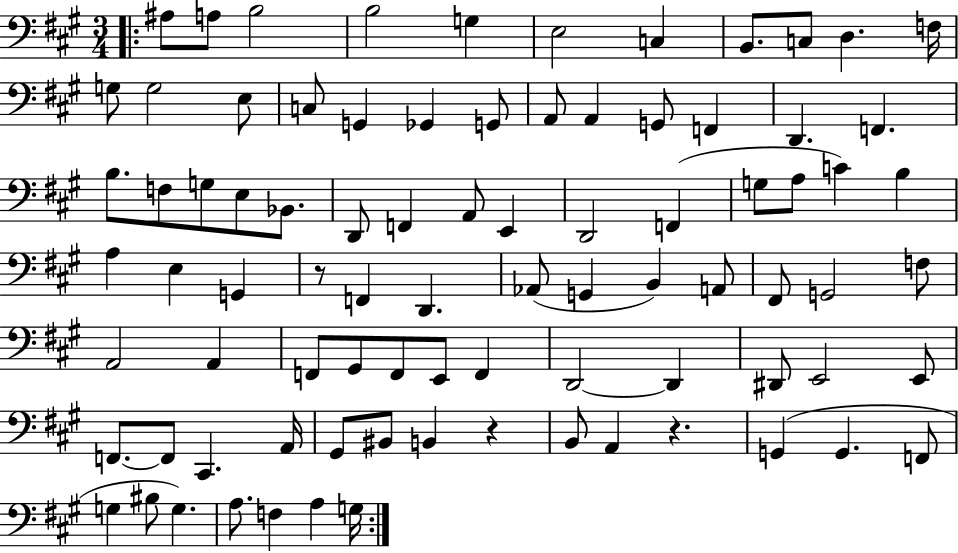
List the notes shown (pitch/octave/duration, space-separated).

A#3/e A3/e B3/h B3/h G3/q E3/h C3/q B2/e. C3/e D3/q. F3/s G3/e G3/h E3/e C3/e G2/q Gb2/q G2/e A2/e A2/q G2/e F2/q D2/q. F2/q. B3/e. F3/e G3/e E3/e Bb2/e. D2/e F2/q A2/e E2/q D2/h F2/q G3/e A3/e C4/q B3/q A3/q E3/q G2/q R/e F2/q D2/q. Ab2/e G2/q B2/q A2/e F#2/e G2/h F3/e A2/h A2/q F2/e G#2/e F2/e E2/e F2/q D2/h D2/q D#2/e E2/h E2/e F2/e. F2/e C#2/q. A2/s G#2/e B#2/e B2/q R/q B2/e A2/q R/q. G2/q G2/q. F2/e G3/q B#3/e G3/q. A3/e. F3/q A3/q G3/s